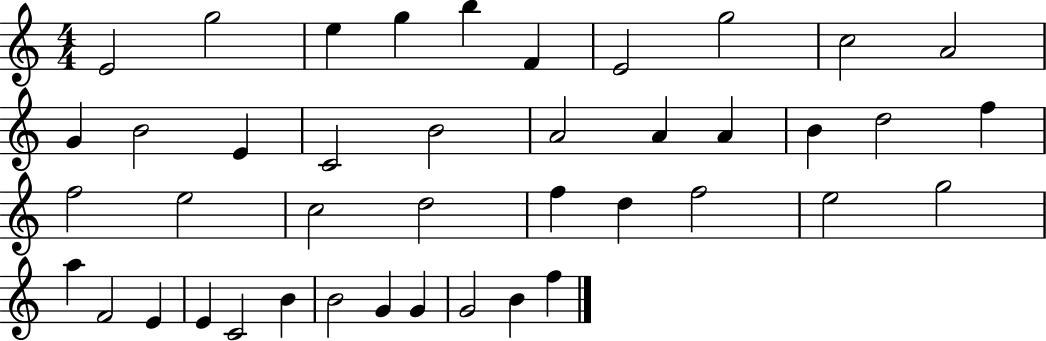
{
  \clef treble
  \numericTimeSignature
  \time 4/4
  \key c \major
  e'2 g''2 | e''4 g''4 b''4 f'4 | e'2 g''2 | c''2 a'2 | \break g'4 b'2 e'4 | c'2 b'2 | a'2 a'4 a'4 | b'4 d''2 f''4 | \break f''2 e''2 | c''2 d''2 | f''4 d''4 f''2 | e''2 g''2 | \break a''4 f'2 e'4 | e'4 c'2 b'4 | b'2 g'4 g'4 | g'2 b'4 f''4 | \break \bar "|."
}